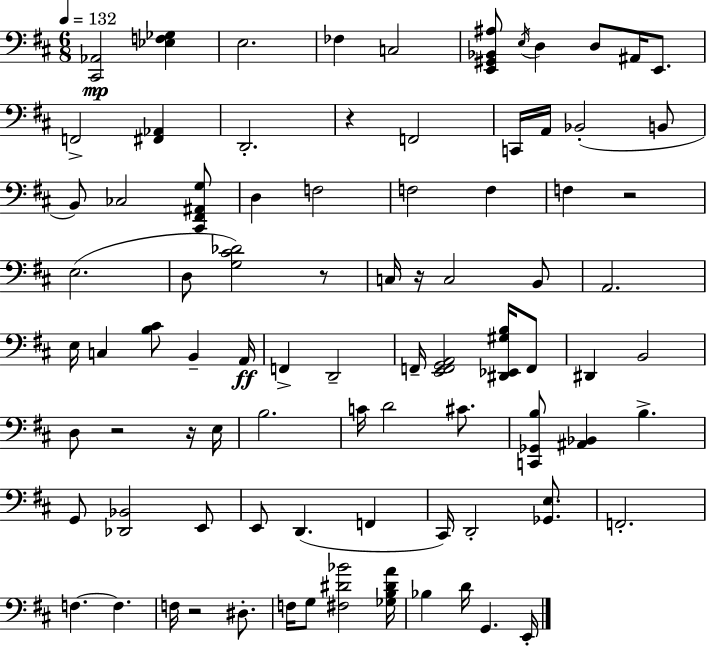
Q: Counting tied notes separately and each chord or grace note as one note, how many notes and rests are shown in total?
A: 85